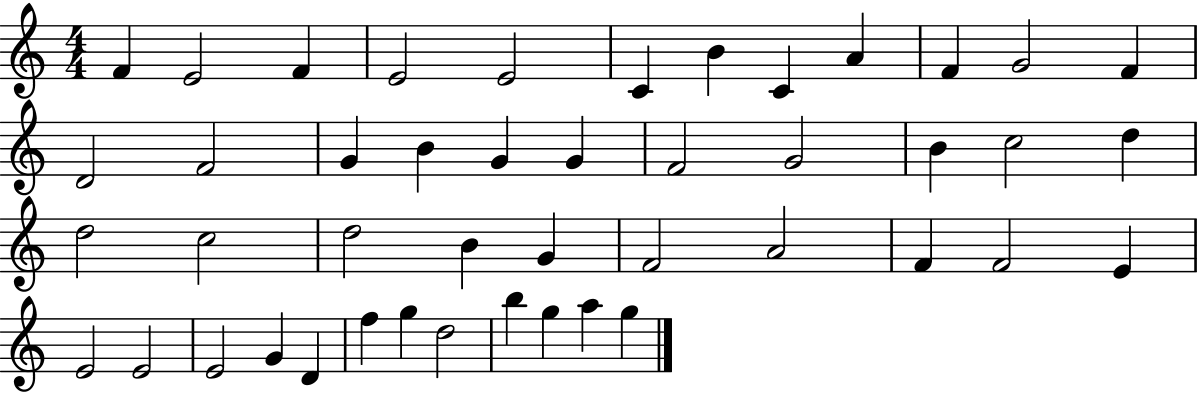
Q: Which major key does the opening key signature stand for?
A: C major